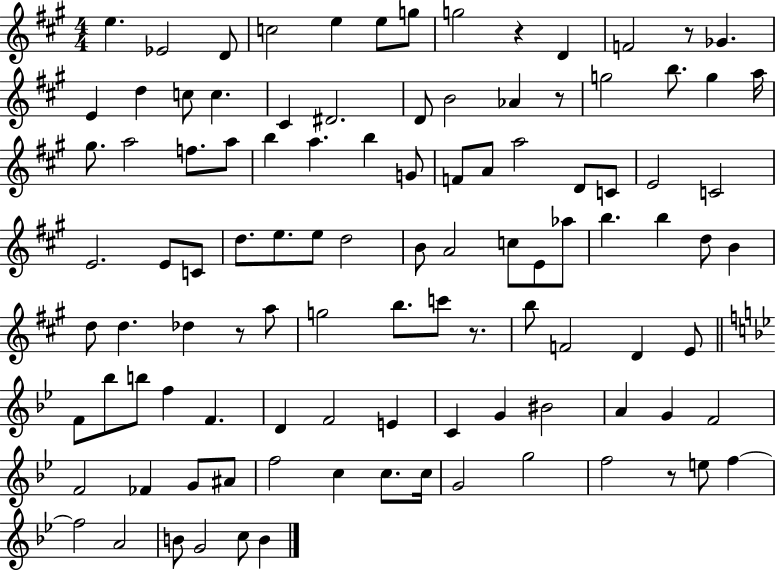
{
  \clef treble
  \numericTimeSignature
  \time 4/4
  \key a \major
  e''4. ees'2 d'8 | c''2 e''4 e''8 g''8 | g''2 r4 d'4 | f'2 r8 ges'4. | \break e'4 d''4 c''8 c''4. | cis'4 dis'2. | d'8 b'2 aes'4 r8 | g''2 b''8. g''4 a''16 | \break gis''8. a''2 f''8. a''8 | b''4 a''4. b''4 g'8 | f'8 a'8 a''2 d'8 c'8 | e'2 c'2 | \break e'2. e'8 c'8 | d''8. e''8. e''8 d''2 | b'8 a'2 c''8 e'8 aes''8 | b''4. b''4 d''8 b'4 | \break d''8 d''4. des''4 r8 a''8 | g''2 b''8. c'''8 r8. | b''8 f'2 d'4 e'8 | \bar "||" \break \key bes \major f'8 bes''8 b''8 f''4 f'4. | d'4 f'2 e'4 | c'4 g'4 bis'2 | a'4 g'4 f'2 | \break f'2 fes'4 g'8 ais'8 | f''2 c''4 c''8. c''16 | g'2 g''2 | f''2 r8 e''8 f''4~ | \break f''2 a'2 | b'8 g'2 c''8 b'4 | \bar "|."
}